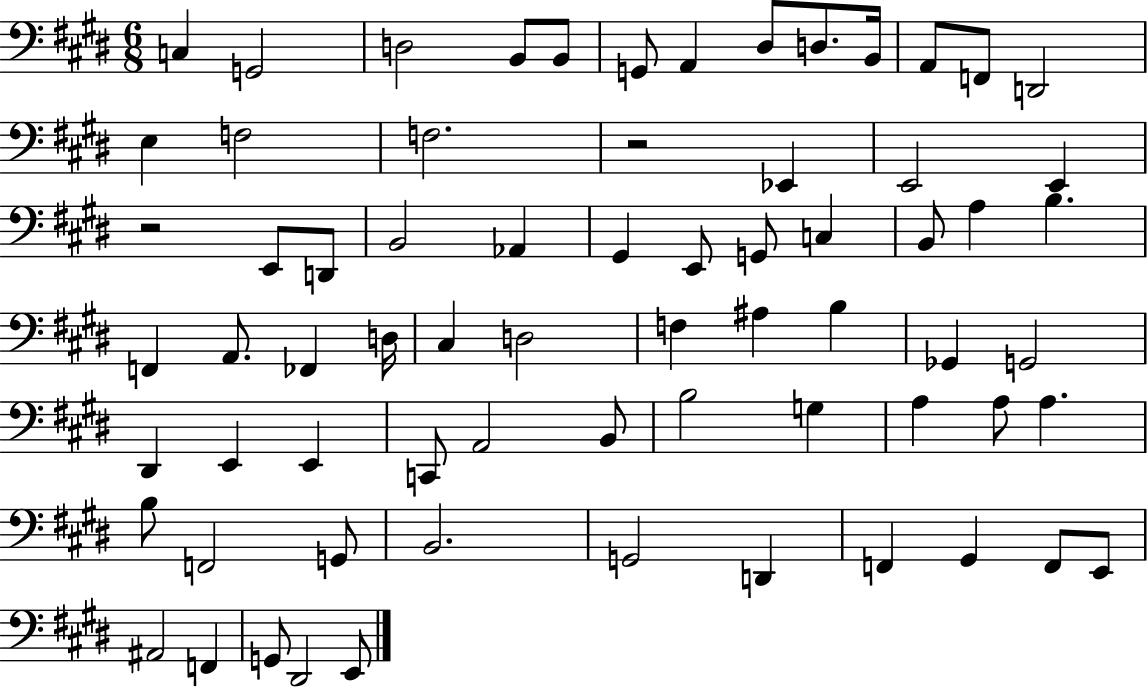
C3/q G2/h D3/h B2/e B2/e G2/e A2/q D#3/e D3/e. B2/s A2/e F2/e D2/h E3/q F3/h F3/h. R/h Eb2/q E2/h E2/q R/h E2/e D2/e B2/h Ab2/q G#2/q E2/e G2/e C3/q B2/e A3/q B3/q. F2/q A2/e. Fb2/q D3/s C#3/q D3/h F3/q A#3/q B3/q Gb2/q G2/h D#2/q E2/q E2/q C2/e A2/h B2/e B3/h G3/q A3/q A3/e A3/q. B3/e F2/h G2/e B2/h. G2/h D2/q F2/q G#2/q F2/e E2/e A#2/h F2/q G2/e D#2/h E2/e